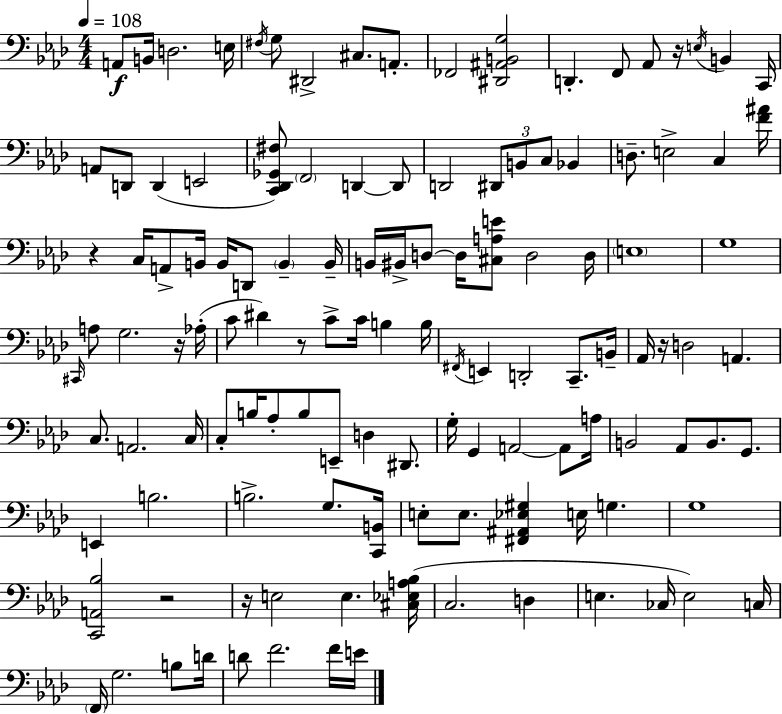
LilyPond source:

{
  \clef bass
  \numericTimeSignature
  \time 4/4
  \key f \minor
  \tempo 4 = 108
  a,8\f b,16 d2. e16 | \acciaccatura { fis16 } g8 dis,2-> cis8. a,8.-. | fes,2 <dis, ais, b, g>2 | d,4.-. f,8 aes,8 r16 \acciaccatura { e16 } b,4 c,16 | \break a,8 d,8 d,4( e,2 | <c, des, ges, fis>8) \parenthesize f,2 d,4~ d,8 | d,2 \tuplet 3/2 { dis,8 b,8 c8 } bes,4 | d8.-- e2-> c4 <f' ais'>16 | \break r4 c16 a,8-> b,16 b,16 d,8 \parenthesize b,4-- b,16-- | b,16 bis,16-> d8~ d16 <cis a e'>8 d2 d16 | \parenthesize e1 | g1 | \break \grace { cis,16 } a8 g2. r16 aes16-.( | c'8 dis'4) r8 c'8-> c'16 b4 b16 | \acciaccatura { fis,16 } e,4 d,2-. c,8.-- b,16-- | aes,16 r16 d2 a,4. | \break c8. a,2. c16 | c8-. b16 aes8-. b8 e,8-- d4 dis,8. | g16-. g,4 a,2~ a,8 a16 | b,2 aes,8 b,8. g,8. | \break e,4 b2. | b2.-> g8. <c, b,>16 | e8-. e8. <fis, ais, ees gis>4 e16 g4. | g1 | \break <c, a, bes>2 r2 | r16 e2 e4. <cis ees a bes>16( | c2. d4 | e4. ces16 e2) c16 | \break \parenthesize f,16 g2. b8 d'16 | d'8 f'2. f'16 e'16 | \bar "|."
}